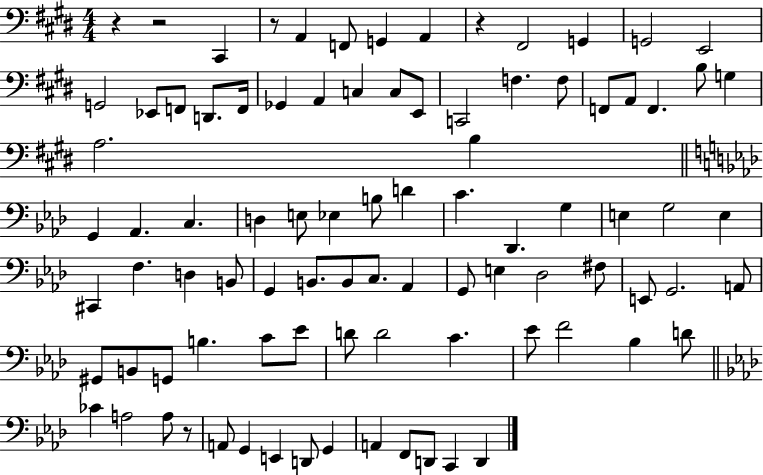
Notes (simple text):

R/q R/h C#2/q R/e A2/q F2/e G2/q A2/q R/q F#2/h G2/q G2/h E2/h G2/h Eb2/e F2/e D2/e. F2/s Gb2/q A2/q C3/q C3/e E2/e C2/h F3/q. F3/e F2/e A2/e F2/q. B3/e G3/q A3/h. B3/q G2/q Ab2/q. C3/q. D3/q E3/e Eb3/q B3/e D4/q C4/q. Db2/q. G3/q E3/q G3/h E3/q C#2/q F3/q. D3/q B2/e G2/q B2/e. B2/e C3/e. Ab2/q G2/e E3/q Db3/h F#3/e E2/e G2/h. A2/e G#2/e B2/e G2/e B3/q. C4/e Eb4/e D4/e D4/h C4/q. Eb4/e F4/h Bb3/q D4/e Cb4/q A3/h A3/e R/e A2/e G2/q E2/q D2/e G2/q A2/q F2/e D2/e C2/q D2/q